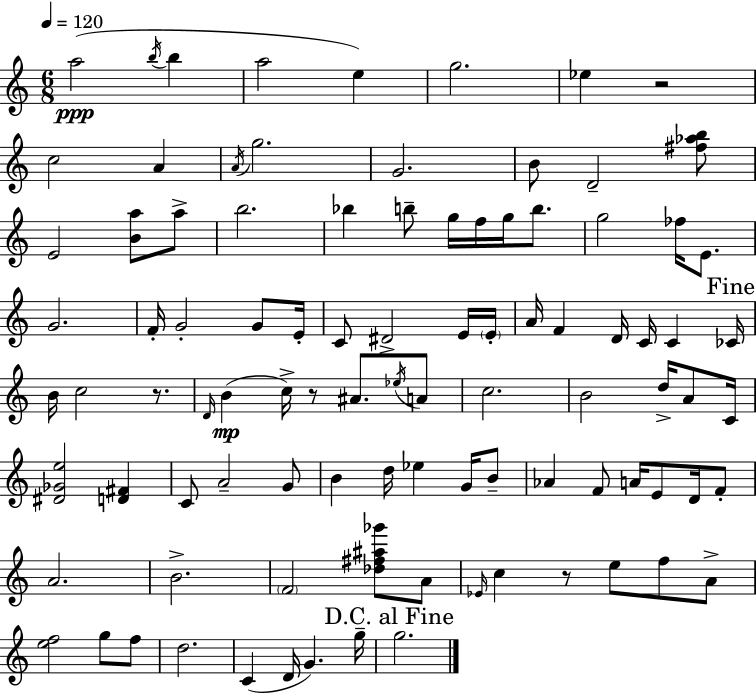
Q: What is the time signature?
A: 6/8